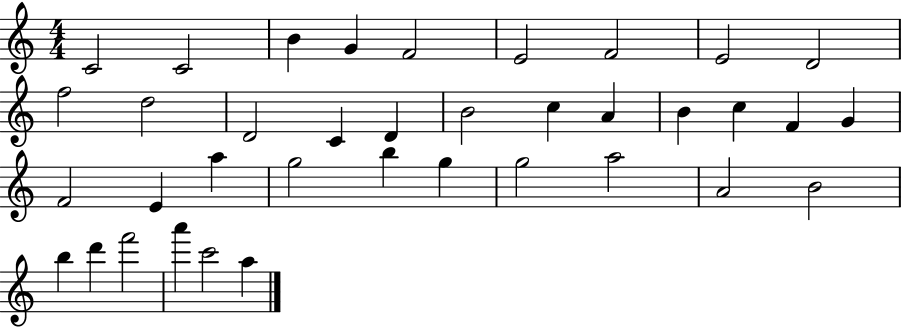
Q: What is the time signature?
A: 4/4